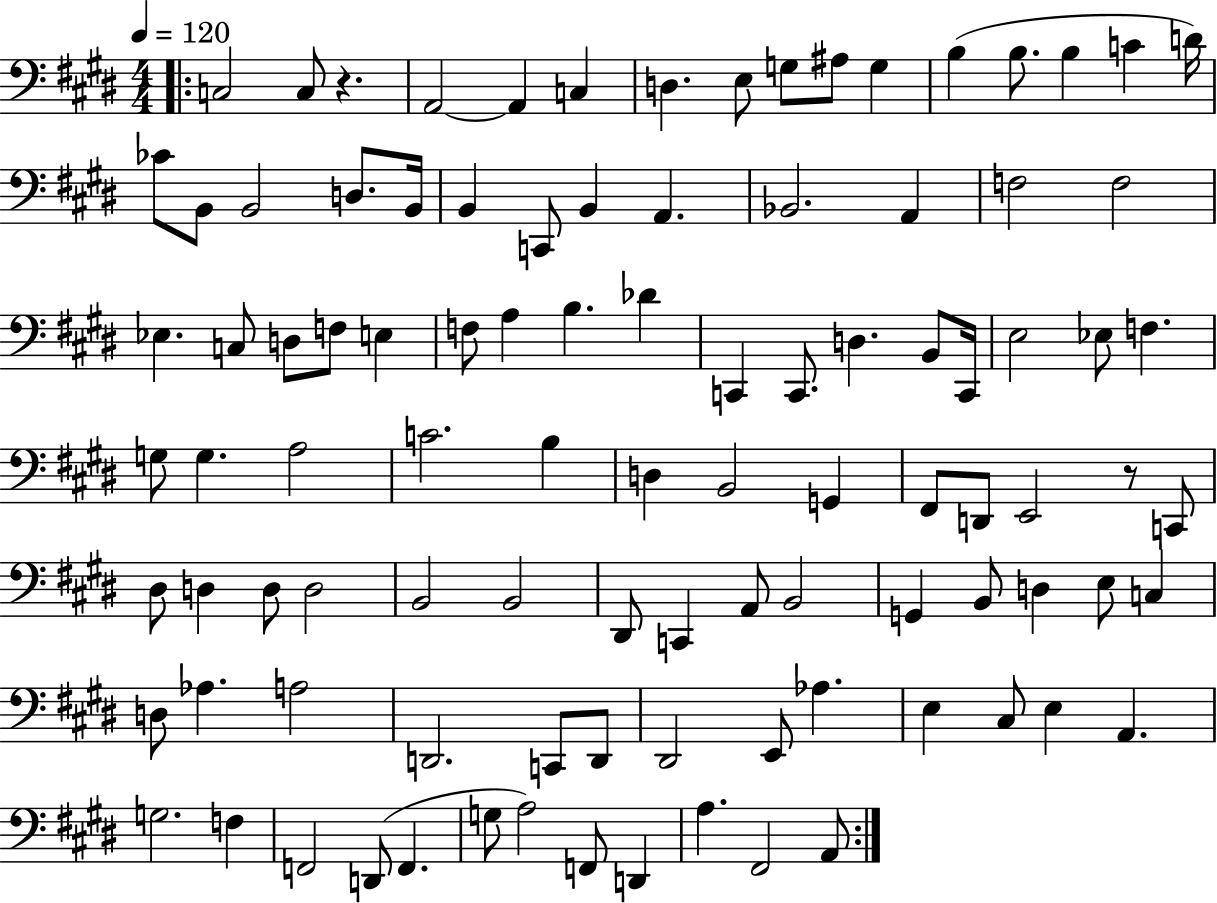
{
  \clef bass
  \numericTimeSignature
  \time 4/4
  \key e \major
  \tempo 4 = 120
  \repeat volta 2 { \bar ".|:" c2 c8 r4. | a,2~ a,4 c4 | d4. e8 g8 ais8 g4 | b4( b8. b4 c'4 d'16) | \break ces'8 b,8 b,2 d8. b,16 | b,4 c,8 b,4 a,4. | bes,2. a,4 | f2 f2 | \break ees4. c8 d8 f8 e4 | f8 a4 b4. des'4 | c,4 c,8. d4. b,8 c,16 | e2 ees8 f4. | \break g8 g4. a2 | c'2. b4 | d4 b,2 g,4 | fis,8 d,8 e,2 r8 c,8 | \break dis8 d4 d8 d2 | b,2 b,2 | dis,8 c,4 a,8 b,2 | g,4 b,8 d4 e8 c4 | \break d8 aes4. a2 | d,2. c,8 d,8 | dis,2 e,8 aes4. | e4 cis8 e4 a,4. | \break g2. f4 | f,2 d,8( f,4. | g8 a2) f,8 d,4 | a4. fis,2 a,8 | \break }
}